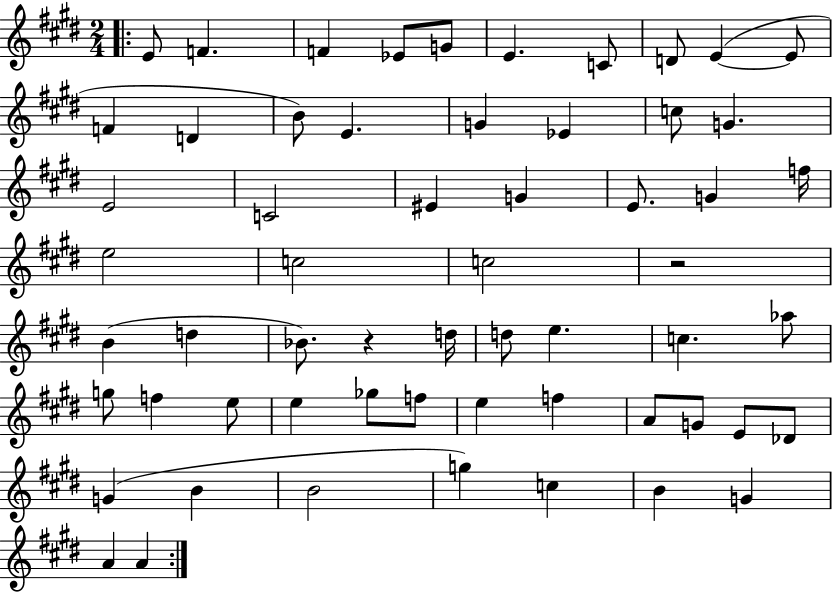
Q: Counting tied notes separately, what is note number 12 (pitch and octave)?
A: D4